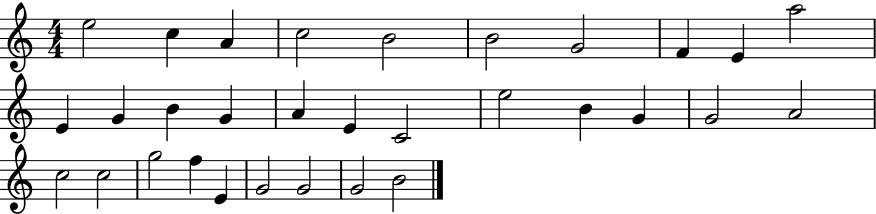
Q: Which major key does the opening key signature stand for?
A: C major